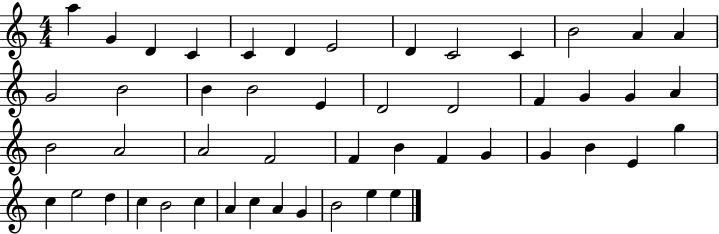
{
  \clef treble
  \numericTimeSignature
  \time 4/4
  \key c \major
  a''4 g'4 d'4 c'4 | c'4 d'4 e'2 | d'4 c'2 c'4 | b'2 a'4 a'4 | \break g'2 b'2 | b'4 b'2 e'4 | d'2 d'2 | f'4 g'4 g'4 a'4 | \break b'2 a'2 | a'2 f'2 | f'4 b'4 f'4 g'4 | g'4 b'4 e'4 g''4 | \break c''4 e''2 d''4 | c''4 b'2 c''4 | a'4 c''4 a'4 g'4 | b'2 e''4 e''4 | \break \bar "|."
}